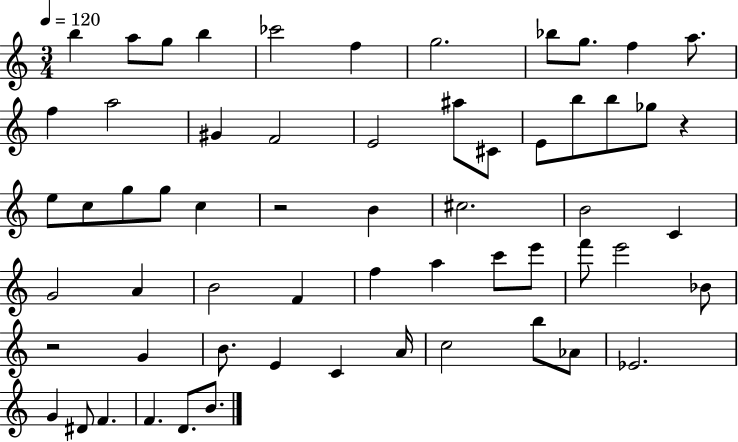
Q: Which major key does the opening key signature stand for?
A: C major